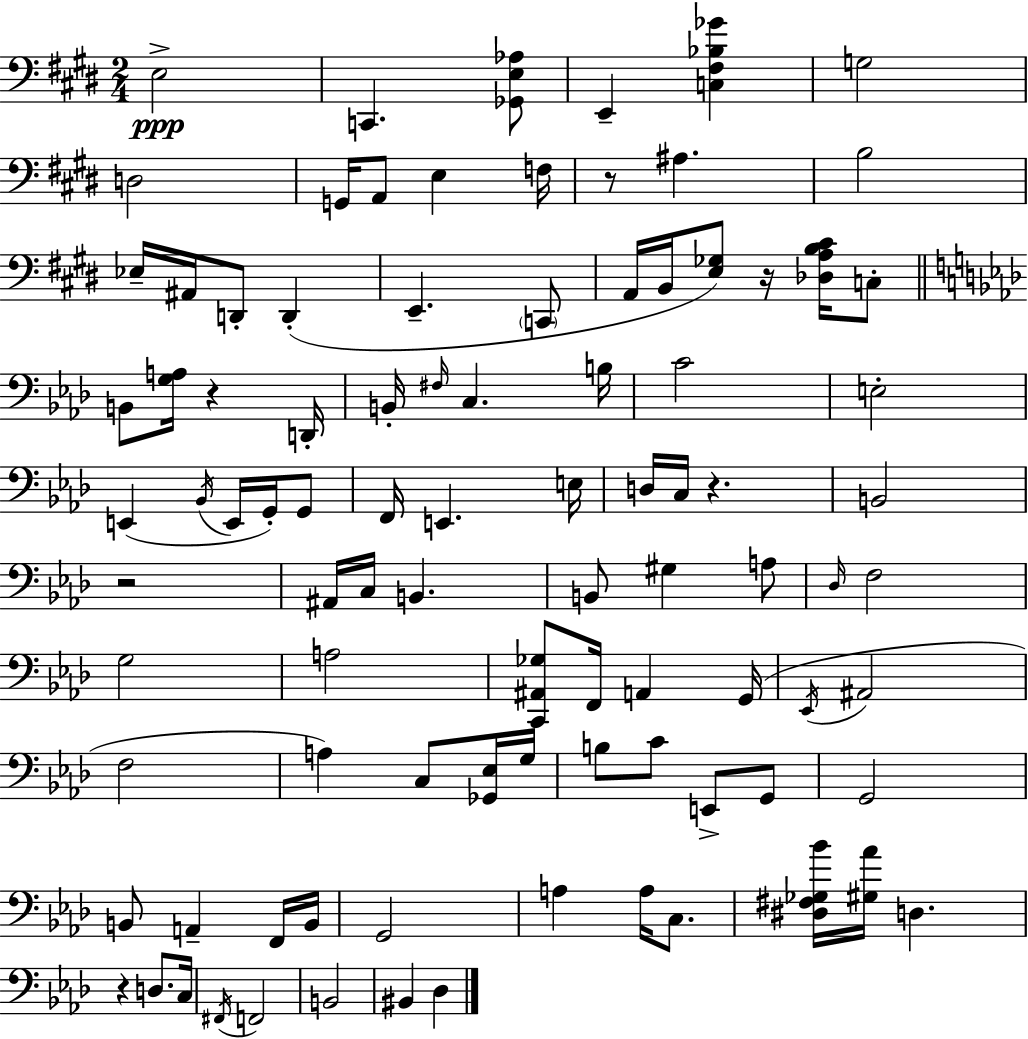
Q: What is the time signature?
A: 2/4